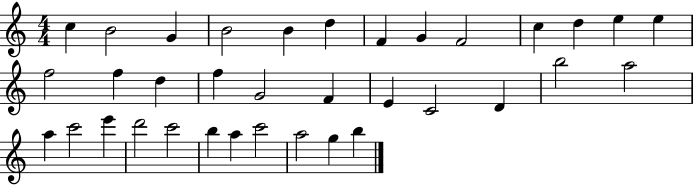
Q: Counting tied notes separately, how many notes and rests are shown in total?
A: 35